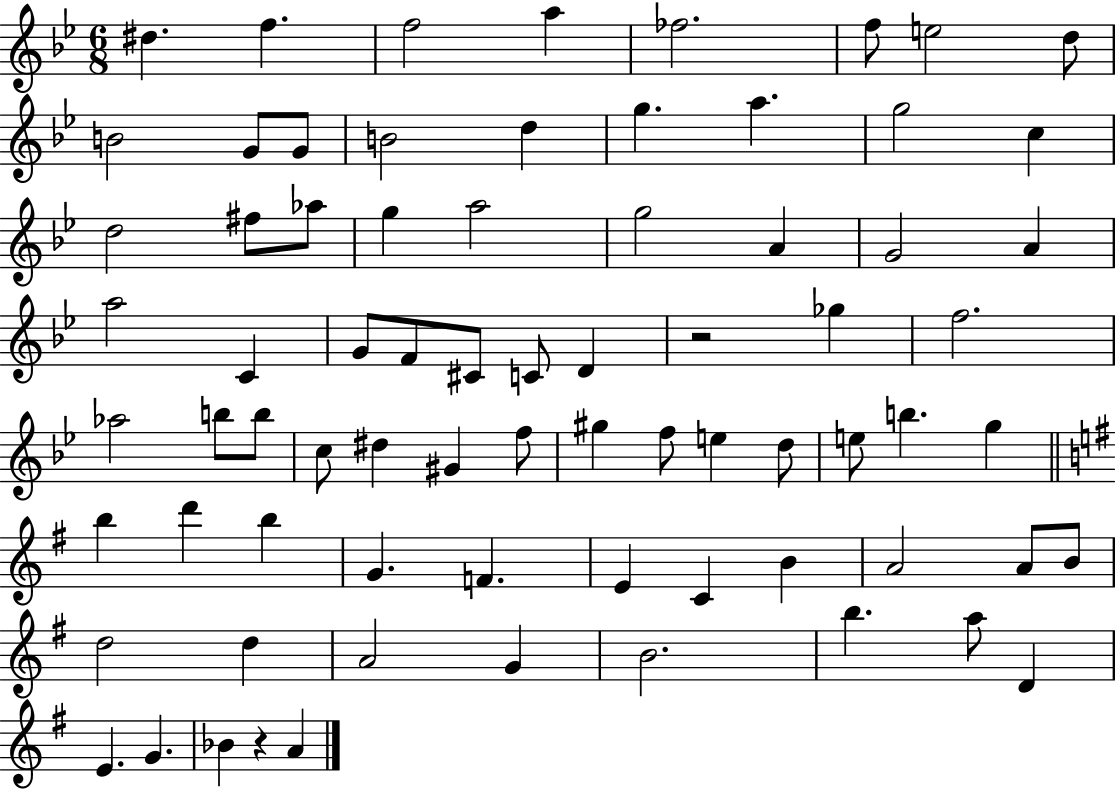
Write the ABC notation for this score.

X:1
T:
M:6/8
L:1/8
K:Bb
^d3 f3 | f4 a2 | _f6 | f =e4 d |
=B4 G G | =B4 d2 | g3 a3 | g4 c2 |
d4 ^f _a | g2 a4 | g4 A2 | G4 A2 |
a4 C2 | G F ^C =C D2 | z4 _g2 | f6 |
_a4 =b =b | c ^d2 ^G2 f | ^g2 f =e2 d | =e =b3 g2 ||
K:Em
b2 d'2 b2 | G3 =F3 | E2 C2 B2 | A4 A B |
d4 d2 | A4 G2 | B6 | b3 a D2 |
E3 G3 | _B2 z2 A2 |]